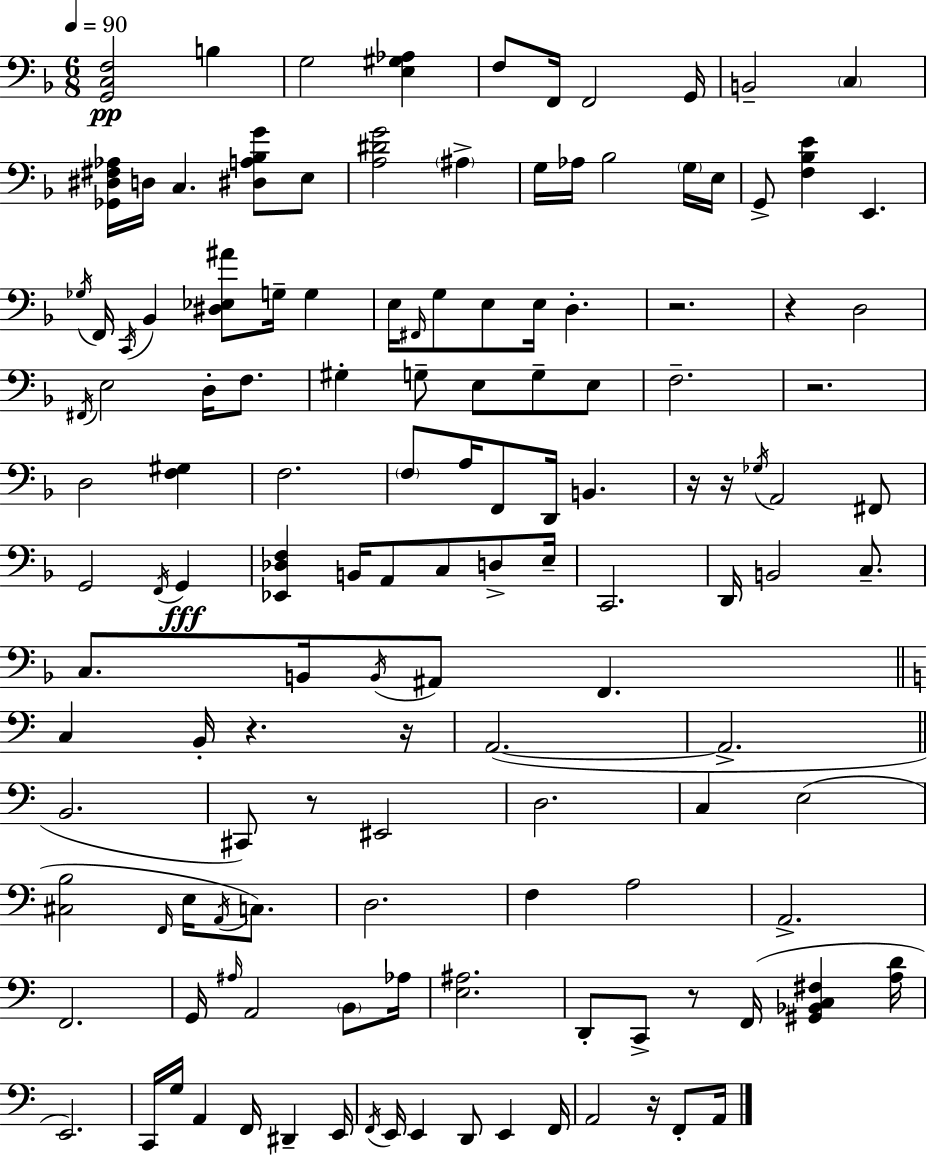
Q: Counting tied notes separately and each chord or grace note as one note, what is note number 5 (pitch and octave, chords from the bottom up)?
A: F3